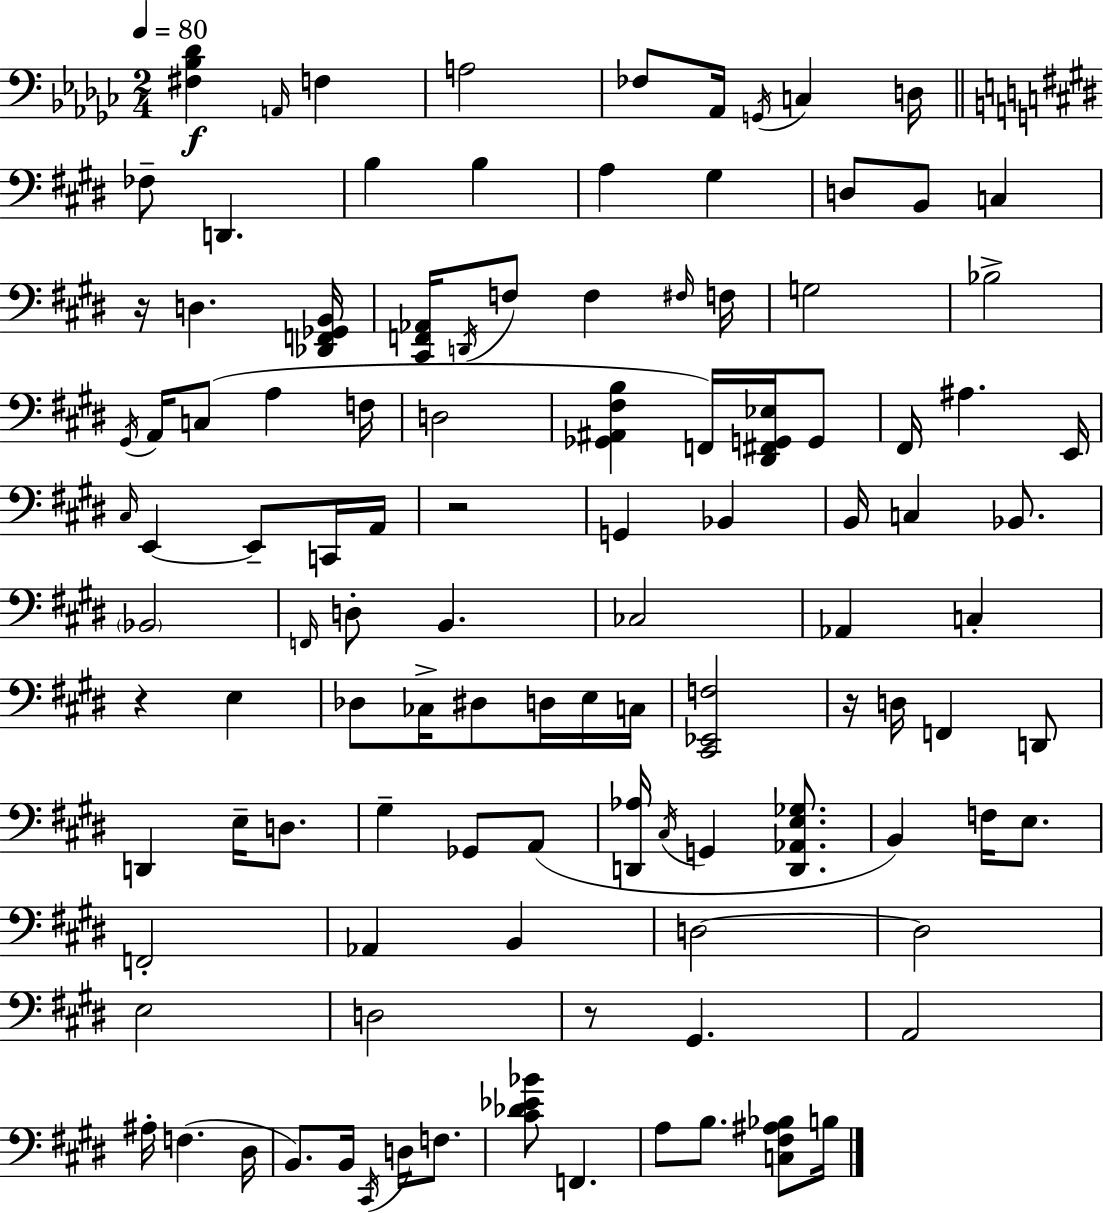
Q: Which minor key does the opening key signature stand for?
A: Eb minor